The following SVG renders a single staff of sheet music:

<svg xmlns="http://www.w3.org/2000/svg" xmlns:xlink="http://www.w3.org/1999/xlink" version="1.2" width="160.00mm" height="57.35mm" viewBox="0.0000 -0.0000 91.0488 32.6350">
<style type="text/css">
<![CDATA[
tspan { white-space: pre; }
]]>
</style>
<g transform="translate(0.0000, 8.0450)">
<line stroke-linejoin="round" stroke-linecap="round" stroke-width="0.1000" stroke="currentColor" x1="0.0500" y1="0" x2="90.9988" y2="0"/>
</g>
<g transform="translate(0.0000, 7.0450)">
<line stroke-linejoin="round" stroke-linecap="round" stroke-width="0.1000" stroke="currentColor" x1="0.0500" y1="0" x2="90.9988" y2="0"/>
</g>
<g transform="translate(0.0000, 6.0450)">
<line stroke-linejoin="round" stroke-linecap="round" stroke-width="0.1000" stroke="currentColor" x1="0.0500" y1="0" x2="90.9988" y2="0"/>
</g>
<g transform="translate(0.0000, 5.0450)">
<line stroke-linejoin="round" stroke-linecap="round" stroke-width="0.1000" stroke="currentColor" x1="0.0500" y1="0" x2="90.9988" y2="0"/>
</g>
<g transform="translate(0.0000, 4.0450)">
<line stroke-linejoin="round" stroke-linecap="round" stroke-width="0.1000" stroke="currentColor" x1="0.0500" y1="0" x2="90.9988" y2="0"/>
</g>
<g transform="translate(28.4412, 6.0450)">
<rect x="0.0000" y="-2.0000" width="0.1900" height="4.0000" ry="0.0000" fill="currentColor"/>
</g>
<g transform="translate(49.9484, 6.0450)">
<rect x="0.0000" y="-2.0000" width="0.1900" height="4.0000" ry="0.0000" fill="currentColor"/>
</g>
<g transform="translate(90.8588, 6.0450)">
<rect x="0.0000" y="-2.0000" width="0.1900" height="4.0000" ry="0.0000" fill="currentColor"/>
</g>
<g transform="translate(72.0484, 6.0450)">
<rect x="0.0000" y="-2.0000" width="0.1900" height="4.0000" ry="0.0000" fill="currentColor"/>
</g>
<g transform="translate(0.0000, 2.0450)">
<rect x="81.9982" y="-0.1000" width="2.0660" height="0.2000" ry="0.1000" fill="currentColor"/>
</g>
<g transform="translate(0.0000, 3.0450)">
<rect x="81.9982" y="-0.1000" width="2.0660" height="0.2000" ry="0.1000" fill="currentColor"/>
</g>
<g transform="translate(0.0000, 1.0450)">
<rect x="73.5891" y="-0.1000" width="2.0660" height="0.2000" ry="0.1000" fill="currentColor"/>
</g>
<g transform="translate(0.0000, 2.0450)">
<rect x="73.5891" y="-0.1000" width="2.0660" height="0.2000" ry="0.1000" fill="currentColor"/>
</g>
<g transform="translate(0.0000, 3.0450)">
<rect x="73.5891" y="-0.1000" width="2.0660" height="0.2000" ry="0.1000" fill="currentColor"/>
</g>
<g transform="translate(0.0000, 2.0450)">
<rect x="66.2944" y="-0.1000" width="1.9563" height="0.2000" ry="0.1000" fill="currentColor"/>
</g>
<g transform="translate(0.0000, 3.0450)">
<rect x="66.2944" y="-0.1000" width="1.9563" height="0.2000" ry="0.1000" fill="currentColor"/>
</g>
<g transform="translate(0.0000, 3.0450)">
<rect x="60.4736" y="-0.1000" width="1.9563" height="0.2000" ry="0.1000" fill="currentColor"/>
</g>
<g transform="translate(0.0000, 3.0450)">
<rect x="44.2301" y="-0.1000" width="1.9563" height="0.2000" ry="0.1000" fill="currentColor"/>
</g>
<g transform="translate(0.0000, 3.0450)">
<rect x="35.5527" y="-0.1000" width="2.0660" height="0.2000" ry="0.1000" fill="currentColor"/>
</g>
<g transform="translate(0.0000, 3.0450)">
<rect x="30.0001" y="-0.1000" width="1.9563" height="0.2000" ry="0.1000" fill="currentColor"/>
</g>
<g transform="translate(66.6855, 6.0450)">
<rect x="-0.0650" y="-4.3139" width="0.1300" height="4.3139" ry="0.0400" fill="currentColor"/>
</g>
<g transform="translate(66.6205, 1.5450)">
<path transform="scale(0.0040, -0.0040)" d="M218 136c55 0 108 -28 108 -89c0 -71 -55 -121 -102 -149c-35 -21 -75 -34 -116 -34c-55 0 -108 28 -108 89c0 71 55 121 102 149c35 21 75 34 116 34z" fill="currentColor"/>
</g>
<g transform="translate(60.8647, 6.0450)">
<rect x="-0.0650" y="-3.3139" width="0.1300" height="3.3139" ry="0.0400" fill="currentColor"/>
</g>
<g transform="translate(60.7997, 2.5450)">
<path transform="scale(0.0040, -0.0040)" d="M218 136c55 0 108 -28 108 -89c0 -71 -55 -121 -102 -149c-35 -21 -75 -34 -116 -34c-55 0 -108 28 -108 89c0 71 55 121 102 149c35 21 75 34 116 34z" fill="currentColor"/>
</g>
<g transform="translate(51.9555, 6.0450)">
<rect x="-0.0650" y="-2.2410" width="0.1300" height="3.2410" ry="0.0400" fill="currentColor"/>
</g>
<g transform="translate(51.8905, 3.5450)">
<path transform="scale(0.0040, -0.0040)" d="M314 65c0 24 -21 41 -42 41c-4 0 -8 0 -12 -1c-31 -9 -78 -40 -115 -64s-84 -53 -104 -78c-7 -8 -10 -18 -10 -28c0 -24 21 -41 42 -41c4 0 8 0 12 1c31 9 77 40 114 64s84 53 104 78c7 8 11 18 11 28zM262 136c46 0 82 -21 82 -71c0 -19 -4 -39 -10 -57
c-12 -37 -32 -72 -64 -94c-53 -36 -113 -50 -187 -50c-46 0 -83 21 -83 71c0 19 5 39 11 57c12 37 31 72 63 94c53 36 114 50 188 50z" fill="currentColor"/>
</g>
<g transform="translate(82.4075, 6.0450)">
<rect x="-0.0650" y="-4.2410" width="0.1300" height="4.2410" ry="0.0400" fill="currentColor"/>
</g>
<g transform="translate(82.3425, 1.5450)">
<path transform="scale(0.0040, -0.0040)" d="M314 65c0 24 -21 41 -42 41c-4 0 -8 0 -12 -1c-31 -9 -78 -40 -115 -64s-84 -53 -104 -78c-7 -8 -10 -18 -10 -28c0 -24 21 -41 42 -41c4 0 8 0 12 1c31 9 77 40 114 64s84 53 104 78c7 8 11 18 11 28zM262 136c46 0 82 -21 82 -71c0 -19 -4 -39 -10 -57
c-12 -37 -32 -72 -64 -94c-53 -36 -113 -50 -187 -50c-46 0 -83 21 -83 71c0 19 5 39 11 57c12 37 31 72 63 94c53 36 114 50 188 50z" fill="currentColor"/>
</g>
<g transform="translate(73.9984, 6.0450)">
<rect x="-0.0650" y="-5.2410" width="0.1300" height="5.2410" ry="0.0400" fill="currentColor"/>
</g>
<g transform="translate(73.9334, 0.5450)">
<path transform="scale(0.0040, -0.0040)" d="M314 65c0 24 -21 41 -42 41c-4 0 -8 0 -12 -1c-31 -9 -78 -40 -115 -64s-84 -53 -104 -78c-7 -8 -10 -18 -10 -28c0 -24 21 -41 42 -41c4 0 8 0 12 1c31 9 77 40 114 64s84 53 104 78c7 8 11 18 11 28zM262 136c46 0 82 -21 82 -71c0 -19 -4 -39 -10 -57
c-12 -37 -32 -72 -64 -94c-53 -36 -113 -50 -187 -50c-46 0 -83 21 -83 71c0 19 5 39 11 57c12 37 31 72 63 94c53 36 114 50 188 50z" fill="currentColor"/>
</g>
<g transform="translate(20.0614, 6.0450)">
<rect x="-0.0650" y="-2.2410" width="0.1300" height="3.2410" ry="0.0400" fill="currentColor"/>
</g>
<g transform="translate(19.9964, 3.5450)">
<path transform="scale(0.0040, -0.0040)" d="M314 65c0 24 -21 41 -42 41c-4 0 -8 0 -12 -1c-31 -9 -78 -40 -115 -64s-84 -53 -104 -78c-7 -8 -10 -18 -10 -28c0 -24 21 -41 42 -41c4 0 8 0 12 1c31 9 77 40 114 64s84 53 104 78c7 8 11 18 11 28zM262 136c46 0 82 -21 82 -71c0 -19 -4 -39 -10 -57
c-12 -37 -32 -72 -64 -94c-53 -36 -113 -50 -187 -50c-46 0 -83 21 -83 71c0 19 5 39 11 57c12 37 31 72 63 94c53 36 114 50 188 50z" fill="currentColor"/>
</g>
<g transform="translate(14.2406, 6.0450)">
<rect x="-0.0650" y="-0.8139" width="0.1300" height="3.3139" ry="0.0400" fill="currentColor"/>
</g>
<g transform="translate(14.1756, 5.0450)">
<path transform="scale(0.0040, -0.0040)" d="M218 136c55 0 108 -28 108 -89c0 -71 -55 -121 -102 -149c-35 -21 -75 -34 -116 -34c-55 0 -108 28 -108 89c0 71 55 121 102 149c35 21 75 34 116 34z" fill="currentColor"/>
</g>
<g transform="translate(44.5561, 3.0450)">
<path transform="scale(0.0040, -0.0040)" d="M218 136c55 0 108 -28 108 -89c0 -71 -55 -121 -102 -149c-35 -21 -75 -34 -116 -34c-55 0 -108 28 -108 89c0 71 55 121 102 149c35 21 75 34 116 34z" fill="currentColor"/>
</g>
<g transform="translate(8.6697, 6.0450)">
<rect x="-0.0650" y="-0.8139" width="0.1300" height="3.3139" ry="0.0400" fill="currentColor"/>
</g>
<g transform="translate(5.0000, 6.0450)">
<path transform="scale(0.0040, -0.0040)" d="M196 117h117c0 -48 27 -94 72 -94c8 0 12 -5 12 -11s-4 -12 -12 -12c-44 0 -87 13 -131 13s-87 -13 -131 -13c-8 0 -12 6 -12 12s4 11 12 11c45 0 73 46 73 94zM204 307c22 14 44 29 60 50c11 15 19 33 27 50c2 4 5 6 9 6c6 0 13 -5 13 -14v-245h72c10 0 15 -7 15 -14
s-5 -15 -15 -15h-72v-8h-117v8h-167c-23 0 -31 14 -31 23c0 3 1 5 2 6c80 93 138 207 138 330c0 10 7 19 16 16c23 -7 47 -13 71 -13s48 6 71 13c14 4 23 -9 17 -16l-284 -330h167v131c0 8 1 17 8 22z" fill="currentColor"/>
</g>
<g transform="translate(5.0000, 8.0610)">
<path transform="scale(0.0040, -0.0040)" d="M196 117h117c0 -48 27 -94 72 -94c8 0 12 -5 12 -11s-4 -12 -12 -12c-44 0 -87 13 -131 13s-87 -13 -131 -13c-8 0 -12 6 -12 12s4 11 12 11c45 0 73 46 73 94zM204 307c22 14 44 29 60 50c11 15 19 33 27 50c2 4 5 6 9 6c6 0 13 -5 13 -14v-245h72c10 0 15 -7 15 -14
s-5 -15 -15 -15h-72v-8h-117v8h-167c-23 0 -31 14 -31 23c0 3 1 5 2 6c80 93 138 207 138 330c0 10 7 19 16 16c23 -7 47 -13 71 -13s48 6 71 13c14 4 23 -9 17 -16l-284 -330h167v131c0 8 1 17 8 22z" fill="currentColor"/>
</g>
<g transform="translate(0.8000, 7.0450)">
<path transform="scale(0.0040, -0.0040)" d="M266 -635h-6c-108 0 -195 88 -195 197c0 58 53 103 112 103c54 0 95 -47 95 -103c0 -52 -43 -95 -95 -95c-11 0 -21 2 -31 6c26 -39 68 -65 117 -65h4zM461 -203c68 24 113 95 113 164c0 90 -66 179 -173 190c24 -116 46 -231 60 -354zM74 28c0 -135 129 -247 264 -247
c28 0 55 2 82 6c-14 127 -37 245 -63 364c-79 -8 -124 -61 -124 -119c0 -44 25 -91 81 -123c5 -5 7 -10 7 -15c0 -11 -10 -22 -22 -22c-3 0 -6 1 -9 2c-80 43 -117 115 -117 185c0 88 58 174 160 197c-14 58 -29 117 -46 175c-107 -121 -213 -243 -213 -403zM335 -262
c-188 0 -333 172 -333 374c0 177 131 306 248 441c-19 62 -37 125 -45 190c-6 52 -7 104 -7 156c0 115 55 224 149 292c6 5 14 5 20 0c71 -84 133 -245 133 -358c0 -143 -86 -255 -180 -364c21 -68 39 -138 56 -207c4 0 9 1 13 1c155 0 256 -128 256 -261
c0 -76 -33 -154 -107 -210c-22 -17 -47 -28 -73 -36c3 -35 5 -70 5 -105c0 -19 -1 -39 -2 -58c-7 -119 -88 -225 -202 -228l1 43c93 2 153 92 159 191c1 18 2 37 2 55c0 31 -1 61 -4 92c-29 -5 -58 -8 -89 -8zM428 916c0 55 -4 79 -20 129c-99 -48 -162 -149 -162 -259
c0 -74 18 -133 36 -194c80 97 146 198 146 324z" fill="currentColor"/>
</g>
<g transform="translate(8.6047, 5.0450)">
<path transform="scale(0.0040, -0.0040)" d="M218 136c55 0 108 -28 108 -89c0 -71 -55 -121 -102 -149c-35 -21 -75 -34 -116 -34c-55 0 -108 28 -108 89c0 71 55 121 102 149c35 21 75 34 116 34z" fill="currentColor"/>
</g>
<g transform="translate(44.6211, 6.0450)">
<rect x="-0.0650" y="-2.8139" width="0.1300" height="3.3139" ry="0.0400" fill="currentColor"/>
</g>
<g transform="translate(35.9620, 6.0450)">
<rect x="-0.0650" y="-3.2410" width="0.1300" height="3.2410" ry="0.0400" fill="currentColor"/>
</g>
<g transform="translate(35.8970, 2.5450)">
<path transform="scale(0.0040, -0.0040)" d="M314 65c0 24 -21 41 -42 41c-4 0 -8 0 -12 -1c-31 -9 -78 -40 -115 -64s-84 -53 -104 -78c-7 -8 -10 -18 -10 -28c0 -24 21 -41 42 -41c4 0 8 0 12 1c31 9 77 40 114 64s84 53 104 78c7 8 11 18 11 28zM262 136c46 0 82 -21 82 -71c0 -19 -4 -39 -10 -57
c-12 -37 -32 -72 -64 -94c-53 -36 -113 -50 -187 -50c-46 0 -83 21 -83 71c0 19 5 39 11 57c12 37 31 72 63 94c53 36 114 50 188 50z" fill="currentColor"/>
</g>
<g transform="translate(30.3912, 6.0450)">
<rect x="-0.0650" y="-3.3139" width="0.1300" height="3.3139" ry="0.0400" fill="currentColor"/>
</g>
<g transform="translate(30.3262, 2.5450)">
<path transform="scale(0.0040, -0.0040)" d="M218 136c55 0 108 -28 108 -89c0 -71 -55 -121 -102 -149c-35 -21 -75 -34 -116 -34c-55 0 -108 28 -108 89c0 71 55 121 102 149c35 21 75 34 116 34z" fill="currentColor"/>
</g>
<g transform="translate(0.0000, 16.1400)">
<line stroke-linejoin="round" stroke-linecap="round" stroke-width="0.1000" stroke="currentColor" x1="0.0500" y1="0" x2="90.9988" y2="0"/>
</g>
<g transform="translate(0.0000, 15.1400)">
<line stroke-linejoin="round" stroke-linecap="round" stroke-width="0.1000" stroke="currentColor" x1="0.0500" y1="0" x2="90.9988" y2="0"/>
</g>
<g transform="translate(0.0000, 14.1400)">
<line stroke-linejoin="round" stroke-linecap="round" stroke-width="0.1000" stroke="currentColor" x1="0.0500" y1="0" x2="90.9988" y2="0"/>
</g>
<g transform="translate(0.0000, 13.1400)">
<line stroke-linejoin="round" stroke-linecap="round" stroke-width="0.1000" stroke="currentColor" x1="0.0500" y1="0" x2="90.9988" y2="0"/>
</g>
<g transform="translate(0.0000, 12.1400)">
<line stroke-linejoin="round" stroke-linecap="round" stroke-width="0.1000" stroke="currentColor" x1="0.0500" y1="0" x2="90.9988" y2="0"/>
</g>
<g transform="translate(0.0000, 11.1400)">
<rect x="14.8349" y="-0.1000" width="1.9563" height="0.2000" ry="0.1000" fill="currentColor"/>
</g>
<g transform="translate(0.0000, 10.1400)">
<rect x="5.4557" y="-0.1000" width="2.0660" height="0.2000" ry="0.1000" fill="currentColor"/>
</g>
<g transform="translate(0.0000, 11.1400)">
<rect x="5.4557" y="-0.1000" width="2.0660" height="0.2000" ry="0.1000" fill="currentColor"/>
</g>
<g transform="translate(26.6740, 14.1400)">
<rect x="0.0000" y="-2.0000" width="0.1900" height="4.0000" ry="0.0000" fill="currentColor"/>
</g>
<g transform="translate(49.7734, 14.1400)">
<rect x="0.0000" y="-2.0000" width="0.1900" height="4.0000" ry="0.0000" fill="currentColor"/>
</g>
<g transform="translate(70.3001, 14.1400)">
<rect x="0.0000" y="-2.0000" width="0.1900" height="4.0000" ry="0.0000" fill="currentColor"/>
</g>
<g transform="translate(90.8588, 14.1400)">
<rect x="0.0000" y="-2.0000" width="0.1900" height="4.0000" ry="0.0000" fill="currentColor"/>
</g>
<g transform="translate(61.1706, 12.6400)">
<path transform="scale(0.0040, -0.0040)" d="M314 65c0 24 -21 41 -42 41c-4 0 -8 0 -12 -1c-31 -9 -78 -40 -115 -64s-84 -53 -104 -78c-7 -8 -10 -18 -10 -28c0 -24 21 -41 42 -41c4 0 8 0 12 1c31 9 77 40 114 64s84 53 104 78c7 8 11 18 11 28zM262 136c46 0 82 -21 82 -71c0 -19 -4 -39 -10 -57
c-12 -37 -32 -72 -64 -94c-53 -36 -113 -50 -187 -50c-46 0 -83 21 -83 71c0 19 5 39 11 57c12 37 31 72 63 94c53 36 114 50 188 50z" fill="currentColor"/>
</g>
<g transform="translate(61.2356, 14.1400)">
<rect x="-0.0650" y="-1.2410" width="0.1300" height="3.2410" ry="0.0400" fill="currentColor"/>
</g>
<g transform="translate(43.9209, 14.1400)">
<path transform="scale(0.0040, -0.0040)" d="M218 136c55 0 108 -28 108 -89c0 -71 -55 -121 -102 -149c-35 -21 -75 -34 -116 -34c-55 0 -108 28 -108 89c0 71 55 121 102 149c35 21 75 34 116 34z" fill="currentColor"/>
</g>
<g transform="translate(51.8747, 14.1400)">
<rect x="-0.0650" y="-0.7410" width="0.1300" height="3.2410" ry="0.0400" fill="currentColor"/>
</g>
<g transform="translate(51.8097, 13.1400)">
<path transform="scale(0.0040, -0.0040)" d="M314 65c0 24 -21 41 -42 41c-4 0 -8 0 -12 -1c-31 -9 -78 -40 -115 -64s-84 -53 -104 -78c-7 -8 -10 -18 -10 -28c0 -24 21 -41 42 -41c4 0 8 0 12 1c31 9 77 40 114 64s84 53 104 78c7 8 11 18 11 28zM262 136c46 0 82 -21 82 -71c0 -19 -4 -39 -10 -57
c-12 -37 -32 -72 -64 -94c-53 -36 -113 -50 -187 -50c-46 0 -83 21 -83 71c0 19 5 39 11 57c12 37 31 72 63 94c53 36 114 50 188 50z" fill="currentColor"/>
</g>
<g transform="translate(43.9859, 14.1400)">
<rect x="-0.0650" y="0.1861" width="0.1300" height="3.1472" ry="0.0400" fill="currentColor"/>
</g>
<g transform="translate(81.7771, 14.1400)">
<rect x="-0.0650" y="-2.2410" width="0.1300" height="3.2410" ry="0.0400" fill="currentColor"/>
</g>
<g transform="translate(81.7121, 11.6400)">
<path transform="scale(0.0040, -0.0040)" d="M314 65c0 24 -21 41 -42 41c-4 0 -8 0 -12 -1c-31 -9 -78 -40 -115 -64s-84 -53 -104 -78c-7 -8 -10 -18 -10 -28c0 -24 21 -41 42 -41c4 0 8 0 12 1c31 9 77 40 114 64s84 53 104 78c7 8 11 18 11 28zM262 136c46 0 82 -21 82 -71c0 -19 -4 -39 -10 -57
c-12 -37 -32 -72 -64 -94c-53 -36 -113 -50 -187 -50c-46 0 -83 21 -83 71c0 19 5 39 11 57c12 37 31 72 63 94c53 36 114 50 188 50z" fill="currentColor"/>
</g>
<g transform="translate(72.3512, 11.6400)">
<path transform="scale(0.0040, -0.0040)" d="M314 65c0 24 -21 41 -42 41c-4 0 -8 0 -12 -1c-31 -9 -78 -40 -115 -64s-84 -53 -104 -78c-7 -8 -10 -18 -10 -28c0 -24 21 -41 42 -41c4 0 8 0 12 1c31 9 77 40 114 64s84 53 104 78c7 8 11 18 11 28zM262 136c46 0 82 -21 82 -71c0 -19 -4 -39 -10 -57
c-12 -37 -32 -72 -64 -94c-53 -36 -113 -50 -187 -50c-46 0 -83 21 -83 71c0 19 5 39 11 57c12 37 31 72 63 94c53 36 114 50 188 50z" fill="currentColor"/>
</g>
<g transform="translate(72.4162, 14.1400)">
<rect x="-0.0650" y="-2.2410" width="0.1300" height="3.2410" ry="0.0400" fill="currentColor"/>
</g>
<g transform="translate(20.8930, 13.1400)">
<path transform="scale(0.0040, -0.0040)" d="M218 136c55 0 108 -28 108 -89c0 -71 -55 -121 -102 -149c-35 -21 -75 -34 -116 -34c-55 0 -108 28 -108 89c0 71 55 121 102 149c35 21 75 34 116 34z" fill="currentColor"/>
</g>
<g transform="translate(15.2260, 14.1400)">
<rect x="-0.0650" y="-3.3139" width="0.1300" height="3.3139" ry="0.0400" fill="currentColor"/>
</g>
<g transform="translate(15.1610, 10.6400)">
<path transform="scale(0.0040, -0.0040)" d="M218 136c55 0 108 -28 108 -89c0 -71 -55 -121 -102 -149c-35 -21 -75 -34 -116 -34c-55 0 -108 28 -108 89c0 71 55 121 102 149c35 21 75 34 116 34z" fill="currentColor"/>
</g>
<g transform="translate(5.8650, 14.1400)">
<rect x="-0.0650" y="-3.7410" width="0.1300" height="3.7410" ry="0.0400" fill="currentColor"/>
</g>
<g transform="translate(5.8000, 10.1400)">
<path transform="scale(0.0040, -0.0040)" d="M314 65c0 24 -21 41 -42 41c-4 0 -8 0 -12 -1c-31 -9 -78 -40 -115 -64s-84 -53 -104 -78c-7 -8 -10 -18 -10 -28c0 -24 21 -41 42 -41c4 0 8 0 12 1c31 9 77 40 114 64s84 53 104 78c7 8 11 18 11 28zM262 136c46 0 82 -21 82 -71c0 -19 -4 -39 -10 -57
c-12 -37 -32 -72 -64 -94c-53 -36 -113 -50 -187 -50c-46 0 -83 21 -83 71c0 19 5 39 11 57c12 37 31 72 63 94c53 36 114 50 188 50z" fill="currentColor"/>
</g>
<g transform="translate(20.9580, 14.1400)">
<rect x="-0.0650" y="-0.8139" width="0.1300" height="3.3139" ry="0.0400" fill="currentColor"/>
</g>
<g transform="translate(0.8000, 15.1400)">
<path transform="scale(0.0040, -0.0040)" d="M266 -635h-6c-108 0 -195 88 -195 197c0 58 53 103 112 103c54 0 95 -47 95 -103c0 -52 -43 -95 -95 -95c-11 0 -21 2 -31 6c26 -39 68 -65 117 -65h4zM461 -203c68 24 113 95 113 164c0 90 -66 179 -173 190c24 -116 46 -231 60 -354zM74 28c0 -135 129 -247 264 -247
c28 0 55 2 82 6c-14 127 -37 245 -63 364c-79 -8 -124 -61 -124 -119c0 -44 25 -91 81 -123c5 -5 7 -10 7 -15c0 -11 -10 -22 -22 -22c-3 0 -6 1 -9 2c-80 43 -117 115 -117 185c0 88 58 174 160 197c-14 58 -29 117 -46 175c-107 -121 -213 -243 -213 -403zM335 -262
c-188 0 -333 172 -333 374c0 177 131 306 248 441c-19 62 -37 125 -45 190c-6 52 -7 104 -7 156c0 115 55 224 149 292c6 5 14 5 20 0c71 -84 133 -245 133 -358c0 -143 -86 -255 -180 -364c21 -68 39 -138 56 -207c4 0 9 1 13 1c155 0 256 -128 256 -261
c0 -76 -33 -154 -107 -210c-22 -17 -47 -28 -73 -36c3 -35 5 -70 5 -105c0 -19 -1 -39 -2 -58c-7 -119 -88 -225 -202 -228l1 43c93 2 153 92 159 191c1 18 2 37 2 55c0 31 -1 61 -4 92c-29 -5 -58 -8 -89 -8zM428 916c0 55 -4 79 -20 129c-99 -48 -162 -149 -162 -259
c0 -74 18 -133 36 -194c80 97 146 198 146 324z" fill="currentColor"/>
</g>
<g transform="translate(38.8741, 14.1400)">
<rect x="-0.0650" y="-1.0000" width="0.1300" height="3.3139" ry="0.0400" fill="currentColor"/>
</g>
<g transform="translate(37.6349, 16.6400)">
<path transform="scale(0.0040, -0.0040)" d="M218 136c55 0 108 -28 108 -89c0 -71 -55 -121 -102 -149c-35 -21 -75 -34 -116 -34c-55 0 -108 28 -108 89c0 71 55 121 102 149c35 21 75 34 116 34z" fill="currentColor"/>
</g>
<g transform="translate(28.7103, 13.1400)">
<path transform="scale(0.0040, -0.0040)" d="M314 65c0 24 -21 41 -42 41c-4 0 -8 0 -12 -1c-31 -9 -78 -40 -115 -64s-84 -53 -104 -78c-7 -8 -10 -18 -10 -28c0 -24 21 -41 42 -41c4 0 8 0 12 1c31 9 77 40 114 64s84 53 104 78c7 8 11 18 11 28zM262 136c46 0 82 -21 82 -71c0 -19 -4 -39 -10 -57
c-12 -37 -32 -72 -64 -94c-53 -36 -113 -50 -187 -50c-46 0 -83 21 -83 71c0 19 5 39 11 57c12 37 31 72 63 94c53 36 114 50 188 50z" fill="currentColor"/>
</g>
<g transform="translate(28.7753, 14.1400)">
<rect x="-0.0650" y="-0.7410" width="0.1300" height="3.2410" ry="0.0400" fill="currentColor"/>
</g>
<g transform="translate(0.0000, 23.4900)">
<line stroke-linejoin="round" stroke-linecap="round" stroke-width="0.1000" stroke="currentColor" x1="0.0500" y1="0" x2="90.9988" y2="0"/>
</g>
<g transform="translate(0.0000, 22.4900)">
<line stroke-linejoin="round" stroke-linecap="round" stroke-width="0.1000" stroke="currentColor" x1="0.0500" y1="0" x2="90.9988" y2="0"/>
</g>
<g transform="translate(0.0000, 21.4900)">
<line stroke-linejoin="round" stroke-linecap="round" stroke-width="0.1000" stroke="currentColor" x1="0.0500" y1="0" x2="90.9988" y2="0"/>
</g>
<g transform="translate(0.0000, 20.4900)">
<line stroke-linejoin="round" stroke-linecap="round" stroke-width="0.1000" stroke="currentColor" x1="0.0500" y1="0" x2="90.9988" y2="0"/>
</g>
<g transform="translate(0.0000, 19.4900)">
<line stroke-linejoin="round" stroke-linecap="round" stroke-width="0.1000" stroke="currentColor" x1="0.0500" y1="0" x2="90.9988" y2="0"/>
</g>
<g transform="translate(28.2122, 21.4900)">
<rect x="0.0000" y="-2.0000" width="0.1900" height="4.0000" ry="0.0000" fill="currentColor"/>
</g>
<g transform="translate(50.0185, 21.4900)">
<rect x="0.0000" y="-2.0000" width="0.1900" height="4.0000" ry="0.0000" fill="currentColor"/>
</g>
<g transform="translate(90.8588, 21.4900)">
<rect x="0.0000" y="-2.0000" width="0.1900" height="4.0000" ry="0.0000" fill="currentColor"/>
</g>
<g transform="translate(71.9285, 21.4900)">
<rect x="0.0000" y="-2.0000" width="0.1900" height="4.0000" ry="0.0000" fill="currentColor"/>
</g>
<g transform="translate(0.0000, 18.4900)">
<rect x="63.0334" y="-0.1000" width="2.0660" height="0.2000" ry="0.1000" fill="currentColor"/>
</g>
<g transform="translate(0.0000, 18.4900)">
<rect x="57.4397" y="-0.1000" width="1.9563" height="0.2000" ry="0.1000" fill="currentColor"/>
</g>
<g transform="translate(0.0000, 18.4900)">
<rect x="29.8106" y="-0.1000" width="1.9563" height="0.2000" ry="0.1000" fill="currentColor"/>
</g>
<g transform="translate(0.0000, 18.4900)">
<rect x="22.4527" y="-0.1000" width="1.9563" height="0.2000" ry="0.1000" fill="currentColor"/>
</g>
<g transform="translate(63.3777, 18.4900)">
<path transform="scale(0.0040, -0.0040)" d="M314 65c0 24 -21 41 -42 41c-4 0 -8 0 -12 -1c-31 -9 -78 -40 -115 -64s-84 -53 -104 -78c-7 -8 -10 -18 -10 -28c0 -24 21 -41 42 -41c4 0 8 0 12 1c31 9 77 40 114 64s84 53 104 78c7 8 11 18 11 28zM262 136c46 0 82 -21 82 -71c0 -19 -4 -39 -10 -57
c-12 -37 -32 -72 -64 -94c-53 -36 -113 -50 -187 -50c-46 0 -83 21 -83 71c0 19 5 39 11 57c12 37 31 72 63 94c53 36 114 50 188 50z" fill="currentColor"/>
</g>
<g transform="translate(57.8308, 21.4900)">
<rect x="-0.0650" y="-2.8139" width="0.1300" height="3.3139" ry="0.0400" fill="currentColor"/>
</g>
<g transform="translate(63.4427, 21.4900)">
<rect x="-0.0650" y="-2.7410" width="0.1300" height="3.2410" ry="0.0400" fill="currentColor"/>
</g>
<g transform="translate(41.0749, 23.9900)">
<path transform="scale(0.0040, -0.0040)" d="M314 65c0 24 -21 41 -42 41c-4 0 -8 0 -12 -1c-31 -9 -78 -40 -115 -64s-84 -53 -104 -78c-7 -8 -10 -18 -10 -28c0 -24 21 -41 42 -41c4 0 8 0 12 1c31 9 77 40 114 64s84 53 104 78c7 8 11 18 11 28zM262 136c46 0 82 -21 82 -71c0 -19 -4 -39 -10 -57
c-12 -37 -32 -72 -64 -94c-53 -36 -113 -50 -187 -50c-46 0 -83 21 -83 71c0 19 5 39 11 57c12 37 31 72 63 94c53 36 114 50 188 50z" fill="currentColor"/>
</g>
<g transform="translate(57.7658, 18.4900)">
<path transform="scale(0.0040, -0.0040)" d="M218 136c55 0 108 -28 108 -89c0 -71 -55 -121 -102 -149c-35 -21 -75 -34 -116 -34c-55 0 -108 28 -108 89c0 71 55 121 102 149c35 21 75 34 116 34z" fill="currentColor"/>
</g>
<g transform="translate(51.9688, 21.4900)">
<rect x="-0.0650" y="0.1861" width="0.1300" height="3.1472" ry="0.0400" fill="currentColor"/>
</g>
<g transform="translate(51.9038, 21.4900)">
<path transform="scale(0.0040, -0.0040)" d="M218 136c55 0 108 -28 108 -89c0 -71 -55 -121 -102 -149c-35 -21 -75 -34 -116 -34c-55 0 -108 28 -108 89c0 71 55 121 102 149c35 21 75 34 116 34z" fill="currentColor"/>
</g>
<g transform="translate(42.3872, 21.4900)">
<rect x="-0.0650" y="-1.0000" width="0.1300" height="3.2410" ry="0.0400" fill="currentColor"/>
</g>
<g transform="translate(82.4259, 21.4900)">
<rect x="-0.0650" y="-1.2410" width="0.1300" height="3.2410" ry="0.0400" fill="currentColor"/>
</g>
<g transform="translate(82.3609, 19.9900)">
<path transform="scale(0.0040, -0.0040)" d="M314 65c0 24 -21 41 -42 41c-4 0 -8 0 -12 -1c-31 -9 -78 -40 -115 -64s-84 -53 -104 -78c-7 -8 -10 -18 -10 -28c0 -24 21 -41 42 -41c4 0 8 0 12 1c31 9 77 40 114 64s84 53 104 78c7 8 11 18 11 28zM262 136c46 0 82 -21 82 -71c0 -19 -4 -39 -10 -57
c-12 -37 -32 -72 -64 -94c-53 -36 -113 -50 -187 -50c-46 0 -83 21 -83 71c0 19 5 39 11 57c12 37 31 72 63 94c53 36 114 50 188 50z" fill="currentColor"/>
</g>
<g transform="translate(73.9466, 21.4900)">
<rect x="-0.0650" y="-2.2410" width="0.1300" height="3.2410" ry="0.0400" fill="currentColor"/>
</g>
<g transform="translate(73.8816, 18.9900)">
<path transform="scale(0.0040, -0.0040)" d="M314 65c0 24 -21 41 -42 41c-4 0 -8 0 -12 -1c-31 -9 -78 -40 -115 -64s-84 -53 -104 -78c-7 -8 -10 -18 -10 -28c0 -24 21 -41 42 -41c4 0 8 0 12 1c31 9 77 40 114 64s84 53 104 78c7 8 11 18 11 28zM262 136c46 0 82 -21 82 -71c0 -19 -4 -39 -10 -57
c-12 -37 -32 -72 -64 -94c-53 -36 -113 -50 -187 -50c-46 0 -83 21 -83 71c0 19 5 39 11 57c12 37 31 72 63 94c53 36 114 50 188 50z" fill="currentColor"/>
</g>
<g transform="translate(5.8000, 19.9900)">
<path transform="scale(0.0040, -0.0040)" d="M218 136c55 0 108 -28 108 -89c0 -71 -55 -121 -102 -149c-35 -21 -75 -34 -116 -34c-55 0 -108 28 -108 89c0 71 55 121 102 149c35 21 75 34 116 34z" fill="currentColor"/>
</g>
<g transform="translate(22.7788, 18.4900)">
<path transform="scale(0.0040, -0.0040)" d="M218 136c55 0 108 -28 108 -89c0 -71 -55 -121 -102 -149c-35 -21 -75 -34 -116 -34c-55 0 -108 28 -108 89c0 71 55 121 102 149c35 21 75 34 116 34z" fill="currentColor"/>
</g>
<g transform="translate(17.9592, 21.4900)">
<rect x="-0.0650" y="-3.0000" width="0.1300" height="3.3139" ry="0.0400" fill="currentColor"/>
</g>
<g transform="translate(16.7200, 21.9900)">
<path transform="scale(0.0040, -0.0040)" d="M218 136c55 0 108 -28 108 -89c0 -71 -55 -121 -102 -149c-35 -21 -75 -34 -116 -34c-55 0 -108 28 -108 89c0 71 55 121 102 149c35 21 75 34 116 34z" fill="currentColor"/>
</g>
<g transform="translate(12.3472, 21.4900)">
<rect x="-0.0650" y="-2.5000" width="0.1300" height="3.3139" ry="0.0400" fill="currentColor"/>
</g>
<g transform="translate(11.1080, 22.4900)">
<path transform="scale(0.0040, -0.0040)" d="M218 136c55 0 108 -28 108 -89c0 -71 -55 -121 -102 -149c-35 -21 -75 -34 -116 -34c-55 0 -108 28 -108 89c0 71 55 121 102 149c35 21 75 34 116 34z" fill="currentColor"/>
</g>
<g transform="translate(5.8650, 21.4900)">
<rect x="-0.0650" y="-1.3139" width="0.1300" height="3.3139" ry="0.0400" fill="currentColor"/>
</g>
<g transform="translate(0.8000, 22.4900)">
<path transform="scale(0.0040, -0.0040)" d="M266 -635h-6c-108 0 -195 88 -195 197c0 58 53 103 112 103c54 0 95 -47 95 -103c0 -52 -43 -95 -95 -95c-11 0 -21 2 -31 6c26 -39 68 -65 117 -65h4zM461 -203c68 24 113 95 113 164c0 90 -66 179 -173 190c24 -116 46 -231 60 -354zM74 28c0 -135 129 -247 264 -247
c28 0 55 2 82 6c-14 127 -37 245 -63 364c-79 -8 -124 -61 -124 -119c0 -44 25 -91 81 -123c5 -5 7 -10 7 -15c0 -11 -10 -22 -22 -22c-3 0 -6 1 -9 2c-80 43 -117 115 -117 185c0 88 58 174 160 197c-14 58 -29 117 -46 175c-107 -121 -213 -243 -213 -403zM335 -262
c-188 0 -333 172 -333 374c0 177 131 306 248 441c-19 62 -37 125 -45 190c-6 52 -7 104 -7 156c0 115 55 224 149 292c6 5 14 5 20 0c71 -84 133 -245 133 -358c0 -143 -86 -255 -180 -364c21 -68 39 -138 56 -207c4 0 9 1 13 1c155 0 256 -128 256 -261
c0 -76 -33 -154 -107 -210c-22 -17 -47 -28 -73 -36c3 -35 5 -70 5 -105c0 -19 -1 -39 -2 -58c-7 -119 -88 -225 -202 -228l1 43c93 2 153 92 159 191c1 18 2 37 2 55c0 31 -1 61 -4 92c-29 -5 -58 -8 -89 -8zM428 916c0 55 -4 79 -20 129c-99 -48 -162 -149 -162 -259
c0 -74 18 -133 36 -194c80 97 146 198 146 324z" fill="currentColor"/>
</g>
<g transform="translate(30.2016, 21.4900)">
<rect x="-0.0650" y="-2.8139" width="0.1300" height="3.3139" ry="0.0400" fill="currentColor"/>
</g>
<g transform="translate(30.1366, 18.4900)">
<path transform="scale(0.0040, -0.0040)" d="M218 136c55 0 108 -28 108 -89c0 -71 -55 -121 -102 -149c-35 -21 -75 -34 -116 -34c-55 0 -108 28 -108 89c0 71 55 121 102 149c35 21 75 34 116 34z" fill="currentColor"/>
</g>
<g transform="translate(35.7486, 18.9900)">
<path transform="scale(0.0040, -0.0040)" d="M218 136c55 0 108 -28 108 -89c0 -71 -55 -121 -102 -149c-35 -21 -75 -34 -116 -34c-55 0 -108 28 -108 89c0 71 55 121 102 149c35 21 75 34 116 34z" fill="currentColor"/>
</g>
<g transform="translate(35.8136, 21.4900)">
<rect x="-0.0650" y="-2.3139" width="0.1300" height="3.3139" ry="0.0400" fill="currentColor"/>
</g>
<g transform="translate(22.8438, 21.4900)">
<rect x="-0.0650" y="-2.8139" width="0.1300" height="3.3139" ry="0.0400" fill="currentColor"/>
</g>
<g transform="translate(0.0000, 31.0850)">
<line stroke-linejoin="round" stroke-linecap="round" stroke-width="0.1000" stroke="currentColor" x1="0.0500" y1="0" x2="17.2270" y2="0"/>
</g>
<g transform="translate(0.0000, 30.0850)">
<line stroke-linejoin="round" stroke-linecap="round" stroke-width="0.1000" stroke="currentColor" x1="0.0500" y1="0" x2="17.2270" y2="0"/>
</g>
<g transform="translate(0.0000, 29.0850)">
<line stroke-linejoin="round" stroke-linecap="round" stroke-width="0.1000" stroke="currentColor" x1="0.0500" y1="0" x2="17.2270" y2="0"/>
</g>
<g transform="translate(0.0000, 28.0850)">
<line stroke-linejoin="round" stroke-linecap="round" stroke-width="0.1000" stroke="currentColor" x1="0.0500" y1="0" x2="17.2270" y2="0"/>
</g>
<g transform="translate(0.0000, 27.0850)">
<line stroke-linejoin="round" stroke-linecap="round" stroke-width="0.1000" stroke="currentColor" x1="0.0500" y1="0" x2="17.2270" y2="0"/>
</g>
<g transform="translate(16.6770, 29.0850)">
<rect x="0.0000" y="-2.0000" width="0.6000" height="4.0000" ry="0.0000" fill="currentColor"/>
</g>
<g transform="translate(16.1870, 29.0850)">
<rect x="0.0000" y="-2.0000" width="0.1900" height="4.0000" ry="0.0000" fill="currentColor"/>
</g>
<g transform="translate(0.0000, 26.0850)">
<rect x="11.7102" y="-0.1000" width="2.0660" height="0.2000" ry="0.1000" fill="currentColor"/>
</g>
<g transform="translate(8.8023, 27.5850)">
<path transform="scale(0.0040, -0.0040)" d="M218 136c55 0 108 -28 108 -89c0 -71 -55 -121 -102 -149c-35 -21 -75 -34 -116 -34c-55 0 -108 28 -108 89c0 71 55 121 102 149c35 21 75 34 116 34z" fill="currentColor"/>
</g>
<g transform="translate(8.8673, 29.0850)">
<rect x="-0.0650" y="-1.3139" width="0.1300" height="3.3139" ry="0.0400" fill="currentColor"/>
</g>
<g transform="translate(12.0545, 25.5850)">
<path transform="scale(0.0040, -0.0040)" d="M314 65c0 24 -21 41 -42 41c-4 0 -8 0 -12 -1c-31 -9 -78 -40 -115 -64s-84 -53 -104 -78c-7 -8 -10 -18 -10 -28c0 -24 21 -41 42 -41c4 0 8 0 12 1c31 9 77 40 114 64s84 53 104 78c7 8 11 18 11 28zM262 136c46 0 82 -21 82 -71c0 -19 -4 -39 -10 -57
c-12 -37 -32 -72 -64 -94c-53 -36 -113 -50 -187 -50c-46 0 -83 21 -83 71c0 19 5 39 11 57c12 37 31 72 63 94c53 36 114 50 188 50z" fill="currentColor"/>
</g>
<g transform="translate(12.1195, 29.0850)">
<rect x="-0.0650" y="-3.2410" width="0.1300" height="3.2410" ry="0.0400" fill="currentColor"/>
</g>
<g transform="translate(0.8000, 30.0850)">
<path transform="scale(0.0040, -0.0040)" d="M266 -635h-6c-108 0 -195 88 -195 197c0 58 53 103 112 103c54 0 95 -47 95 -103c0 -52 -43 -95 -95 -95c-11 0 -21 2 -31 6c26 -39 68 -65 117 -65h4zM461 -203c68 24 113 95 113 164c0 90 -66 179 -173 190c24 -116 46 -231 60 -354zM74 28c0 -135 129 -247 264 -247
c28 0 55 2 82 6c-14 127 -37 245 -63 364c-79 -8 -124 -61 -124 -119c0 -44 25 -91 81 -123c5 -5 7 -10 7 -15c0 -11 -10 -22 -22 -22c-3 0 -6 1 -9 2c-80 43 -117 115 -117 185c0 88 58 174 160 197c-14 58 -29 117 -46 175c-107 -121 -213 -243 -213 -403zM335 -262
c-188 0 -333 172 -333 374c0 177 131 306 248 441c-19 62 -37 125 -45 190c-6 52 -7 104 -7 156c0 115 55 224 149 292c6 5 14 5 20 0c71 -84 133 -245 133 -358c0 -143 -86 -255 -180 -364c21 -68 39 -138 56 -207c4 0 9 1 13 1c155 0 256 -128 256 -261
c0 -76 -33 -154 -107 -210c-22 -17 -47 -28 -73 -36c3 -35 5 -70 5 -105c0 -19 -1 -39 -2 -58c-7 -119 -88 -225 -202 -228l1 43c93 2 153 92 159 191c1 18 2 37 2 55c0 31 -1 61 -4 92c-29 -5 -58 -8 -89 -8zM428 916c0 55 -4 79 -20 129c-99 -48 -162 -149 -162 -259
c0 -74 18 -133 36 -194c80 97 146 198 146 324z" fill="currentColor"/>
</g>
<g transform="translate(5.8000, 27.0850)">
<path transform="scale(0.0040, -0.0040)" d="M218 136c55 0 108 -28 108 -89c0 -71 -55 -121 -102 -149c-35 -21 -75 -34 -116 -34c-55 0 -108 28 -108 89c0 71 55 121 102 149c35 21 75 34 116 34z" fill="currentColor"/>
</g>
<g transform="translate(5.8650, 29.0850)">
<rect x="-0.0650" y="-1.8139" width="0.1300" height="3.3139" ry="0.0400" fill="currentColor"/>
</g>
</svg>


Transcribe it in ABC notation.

X:1
T:
M:4/4
L:1/8
K:C
d2 d2 g4 | b2 b4 a2 | g4 b2 d'2 | f'4 d'4 |
c'4 b2 d2 | d4 D2 B2 | d4 e4 | g4 g4 |
e2 G2 A2 a2 | a2 g2 D4 | B2 a2 a4 | g4 e4 |
f2 e2 b4 |]